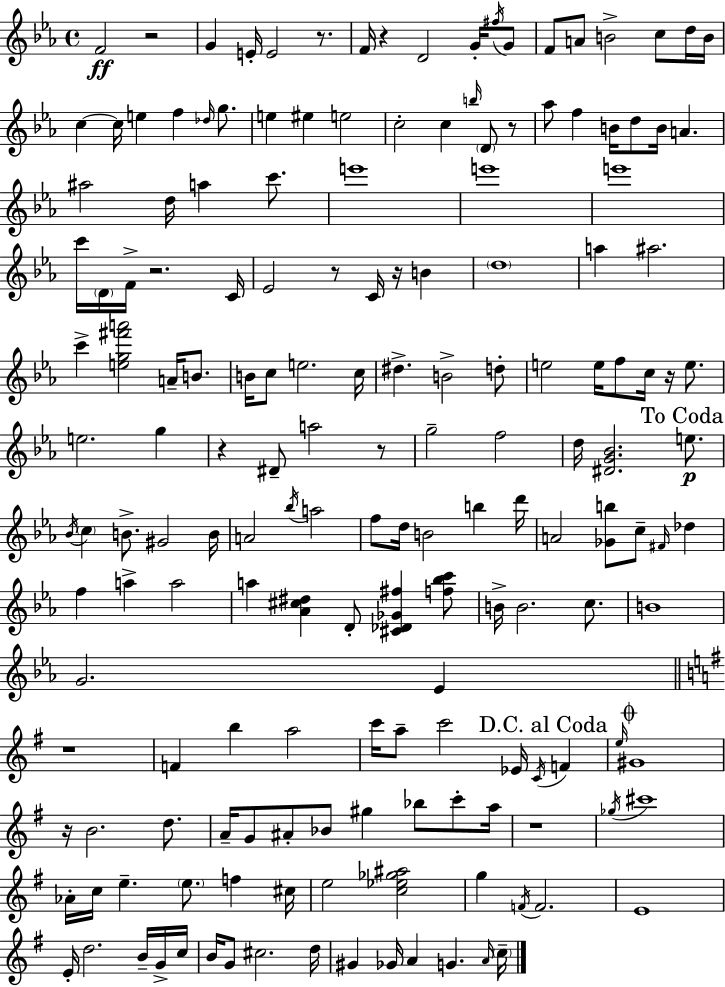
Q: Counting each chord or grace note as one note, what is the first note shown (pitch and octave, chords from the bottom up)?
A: F4